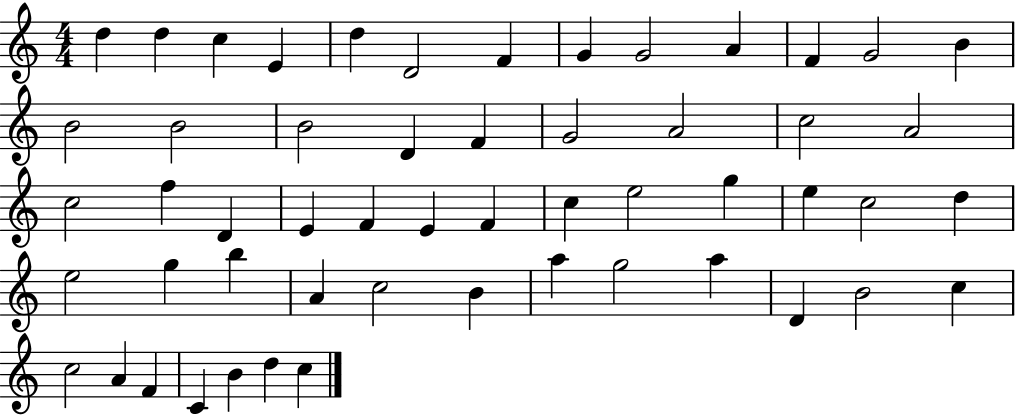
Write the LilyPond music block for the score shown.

{
  \clef treble
  \numericTimeSignature
  \time 4/4
  \key c \major
  d''4 d''4 c''4 e'4 | d''4 d'2 f'4 | g'4 g'2 a'4 | f'4 g'2 b'4 | \break b'2 b'2 | b'2 d'4 f'4 | g'2 a'2 | c''2 a'2 | \break c''2 f''4 d'4 | e'4 f'4 e'4 f'4 | c''4 e''2 g''4 | e''4 c''2 d''4 | \break e''2 g''4 b''4 | a'4 c''2 b'4 | a''4 g''2 a''4 | d'4 b'2 c''4 | \break c''2 a'4 f'4 | c'4 b'4 d''4 c''4 | \bar "|."
}